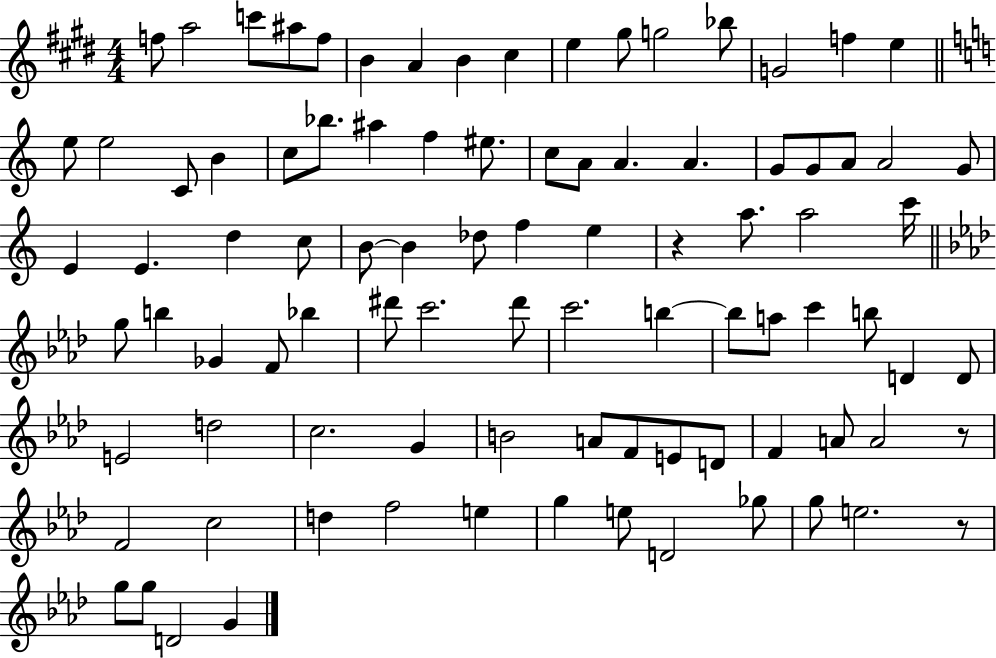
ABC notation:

X:1
T:
M:4/4
L:1/8
K:E
=f a4 =c' ^a =f | B2 A2 B2 c2 | e2 g =g4 _b | =G4 =f2 e2 ||
K:C
e e4 C B2 | c _b3/2 ^a2 f2 ^e3/2 | c A A3 A3 | G G A A4 G |
E2 E3 d2 c | B- B2 _d f2 e2 | z2 a3/2 a4 c'/2 ||
K:Fm
g =b2 _G2 F _b2 | ^d' c'6 ^d' | c'6 =b2- | =b =a c'2 =b =D2 =D |
=E4 =d4 | c6 G2 | =B4 =A F =E =D | F2 =A =A4 z |
F4 c4 | =d2 f4 =e2 | g2 =e =D4 _g | g =e6 z |
g g =D4 G2 |]